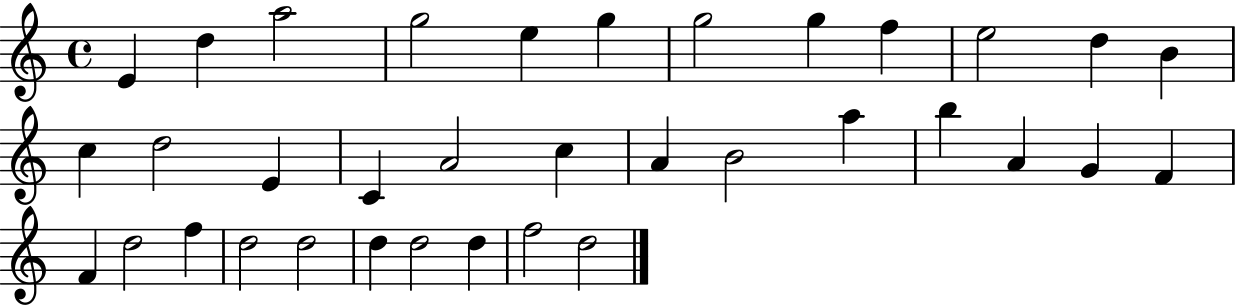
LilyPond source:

{
  \clef treble
  \time 4/4
  \defaultTimeSignature
  \key c \major
  e'4 d''4 a''2 | g''2 e''4 g''4 | g''2 g''4 f''4 | e''2 d''4 b'4 | \break c''4 d''2 e'4 | c'4 a'2 c''4 | a'4 b'2 a''4 | b''4 a'4 g'4 f'4 | \break f'4 d''2 f''4 | d''2 d''2 | d''4 d''2 d''4 | f''2 d''2 | \break \bar "|."
}